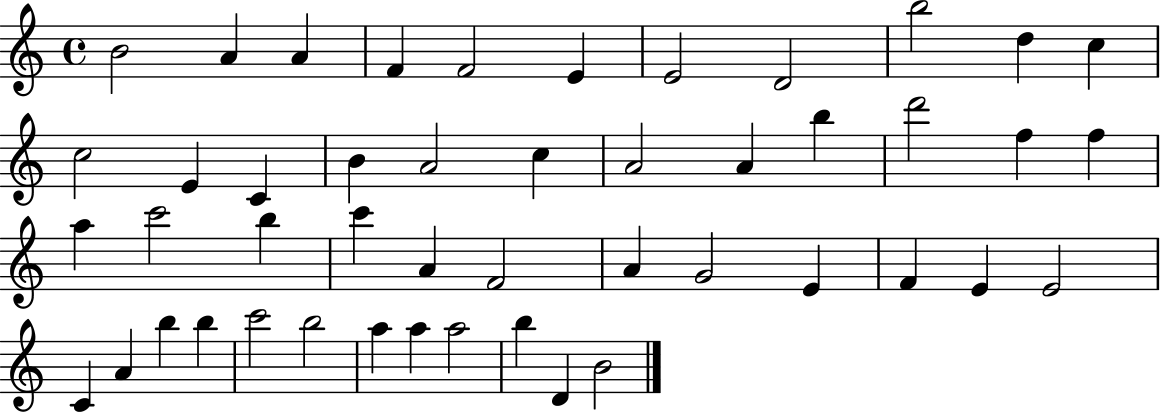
{
  \clef treble
  \time 4/4
  \defaultTimeSignature
  \key c \major
  b'2 a'4 a'4 | f'4 f'2 e'4 | e'2 d'2 | b''2 d''4 c''4 | \break c''2 e'4 c'4 | b'4 a'2 c''4 | a'2 a'4 b''4 | d'''2 f''4 f''4 | \break a''4 c'''2 b''4 | c'''4 a'4 f'2 | a'4 g'2 e'4 | f'4 e'4 e'2 | \break c'4 a'4 b''4 b''4 | c'''2 b''2 | a''4 a''4 a''2 | b''4 d'4 b'2 | \break \bar "|."
}